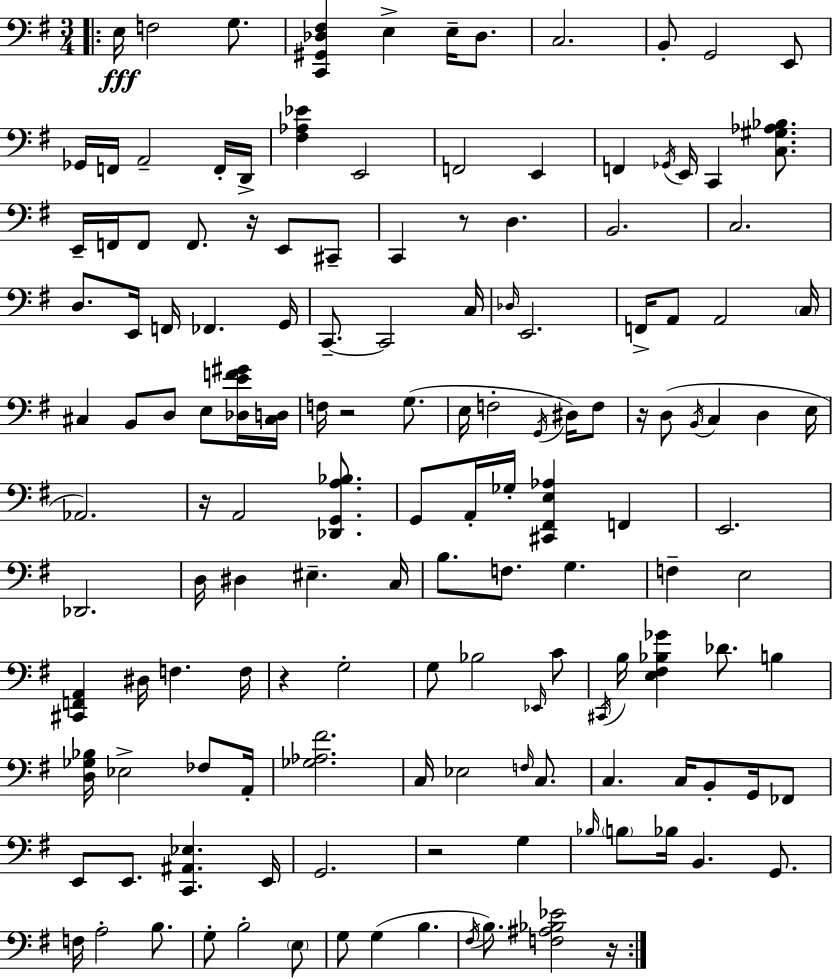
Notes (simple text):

E3/s F3/h G3/e. [C2,G#2,Db3,F#3]/q E3/q E3/s Db3/e. C3/h. B2/e G2/h E2/e Gb2/s F2/s A2/h F2/s D2/s [F#3,Ab3,Eb4]/q E2/h F2/h E2/q F2/q {Gb2/s} E2/s C2/q [C3,G#3,Ab3,Bb3]/e. E2/s F2/s F2/e F2/e. R/s E2/e C#2/e C2/q R/e D3/q. B2/h. C3/h. D3/e. E2/s F2/s Fb2/q. G2/s C2/e. C2/h C3/s {Db3/s} E2/h. F2/s A2/e A2/h C3/s C#3/q B2/e D3/e E3/e [Db3,E4,F4,G#4]/s [C#3,D3]/s F3/s R/h G3/e. E3/s F3/h {G2/s} D#3/s F3/e R/s D3/e {B2/s} C3/q D3/q E3/s Ab2/h. R/s A2/h [Db2,G2,A3,Bb3]/e. G2/e A2/s Gb3/s [C#2,F#2,E3,Ab3]/q F2/q E2/h. Db2/h. D3/s D#3/q E#3/q. C3/s B3/e. F3/e. G3/q. F3/q E3/h [C#2,F2,A2]/q D#3/s F3/q. F3/s R/q G3/h G3/e Bb3/h {Eb2/s} C4/e {C#2/s} B3/s [E3,F#3,Bb3,Gb4]/q Db4/e. B3/q [D3,Gb3,Bb3]/s Eb3/h Fb3/e A2/s [Gb3,Ab3,F#4]/h. C3/s Eb3/h {F3/s} C3/e. C3/q. C3/s B2/e G2/s Fb2/e E2/e E2/e. [C2,A#2,Eb3]/q. E2/s G2/h. R/h G3/q {Bb3/s} B3/e Bb3/s B2/q. G2/e. F3/s A3/h B3/e. G3/e B3/h E3/e G3/e G3/q B3/q. {F#3/s} B3/e. [F3,A#3,Bb3,Eb4]/h R/s